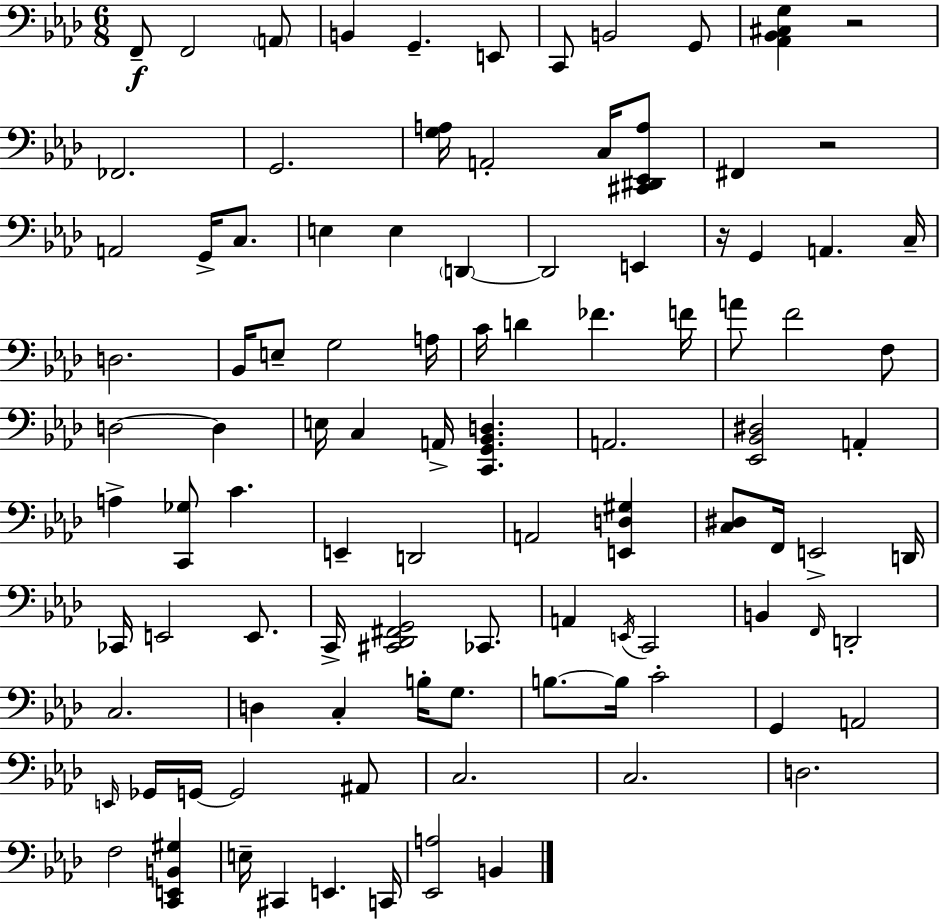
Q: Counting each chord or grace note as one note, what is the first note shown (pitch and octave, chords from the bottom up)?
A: F2